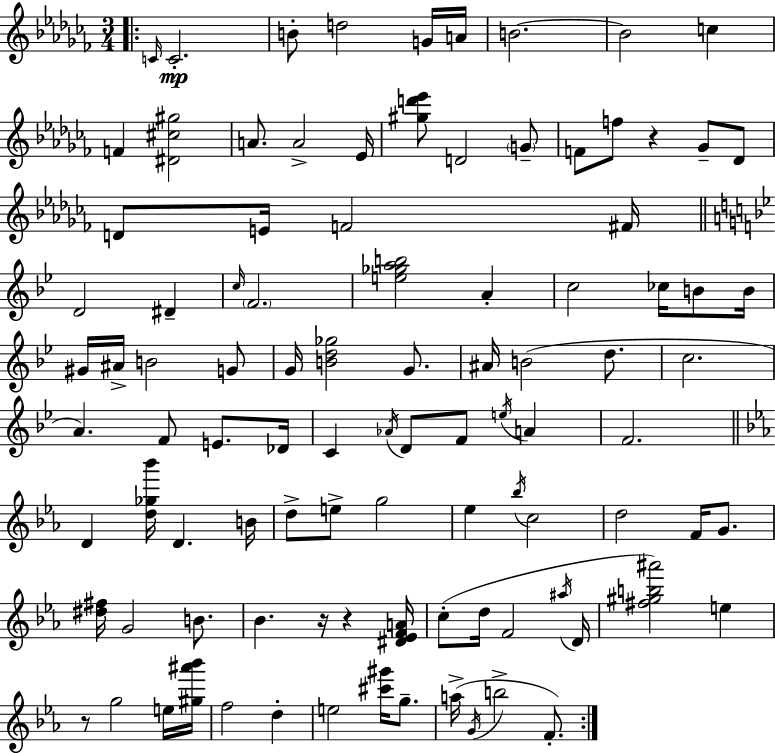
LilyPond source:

{
  \clef treble
  \numericTimeSignature
  \time 3/4
  \key aes \minor
  \repeat volta 2 { \bar ".|:" \grace { c'16 }\mp c'2.-. | b'8-. d''2 g'16 a'16 | b'2.~ | b'2 c''4 | \break f'4 <dis' cis'' gis''>2 | a'8. a'2-> ees'16 | <gis'' d''' ees'''>8 d'2 \parenthesize g'8-- | f'8 f''8 r4 ges'8-- des'8 | \break d'8 e'16 f'2 fis'16 | \bar "||" \break \key bes \major d'2 dis'4-- | \grace { c''16 } \parenthesize f'2. | <e'' ges'' a'' b''>2 a'4-. | c''2 ces''16 b'8 b'16 | \break gis'16 ais'16-> b'2 g'8 | g'16 <b' d'' ges''>2 g'8. | ais'16 b'2( d''8. | c''2. | \break a'4.) f'8 e'8. des'16 | c'4 \acciaccatura { aes'16 } d'8 f'8 \acciaccatura { e''16 } a'4 | f'2. | \bar "||" \break \key c \minor d'4 <d'' ges'' bes'''>16 d'4. b'16 | d''8-> e''8-> g''2 | ees''4 \acciaccatura { bes''16 } c''2 | d''2 f'16 g'8. | \break <dis'' fis''>16 g'2 b'8. | bes'4. r16 r4 <dis' ees' f' a'>16 | c''8-.( d''16 f'2 \acciaccatura { ais''16 } d'16 | <fis'' gis'' b'' ais'''>2) e''4 | \break r8 g''2 e''16 <gis'' ais''' bes'''>16 | f''2 d''4-. | e''2 <cis''' gis'''>16 g''8.-- | a''16->( \acciaccatura { g'16 } b''2-> f'8.-.) | \break }
}